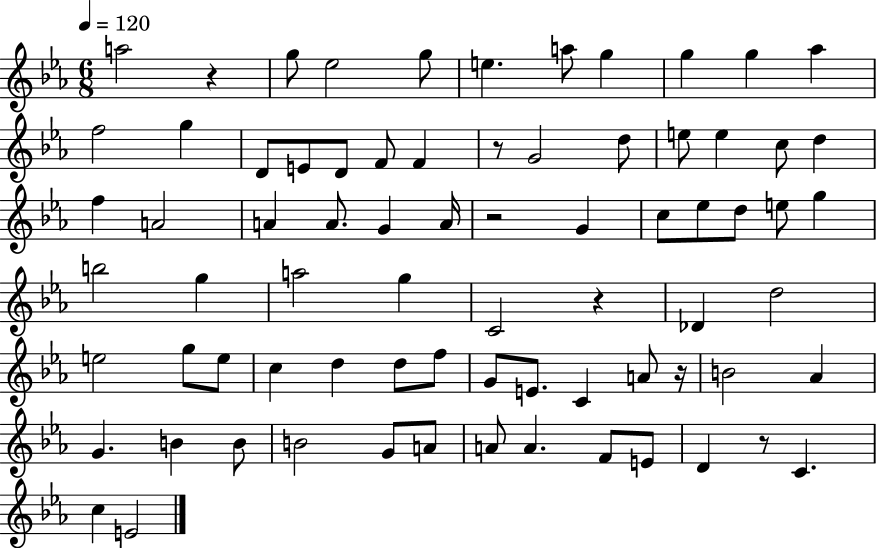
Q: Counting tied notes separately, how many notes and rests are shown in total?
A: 75